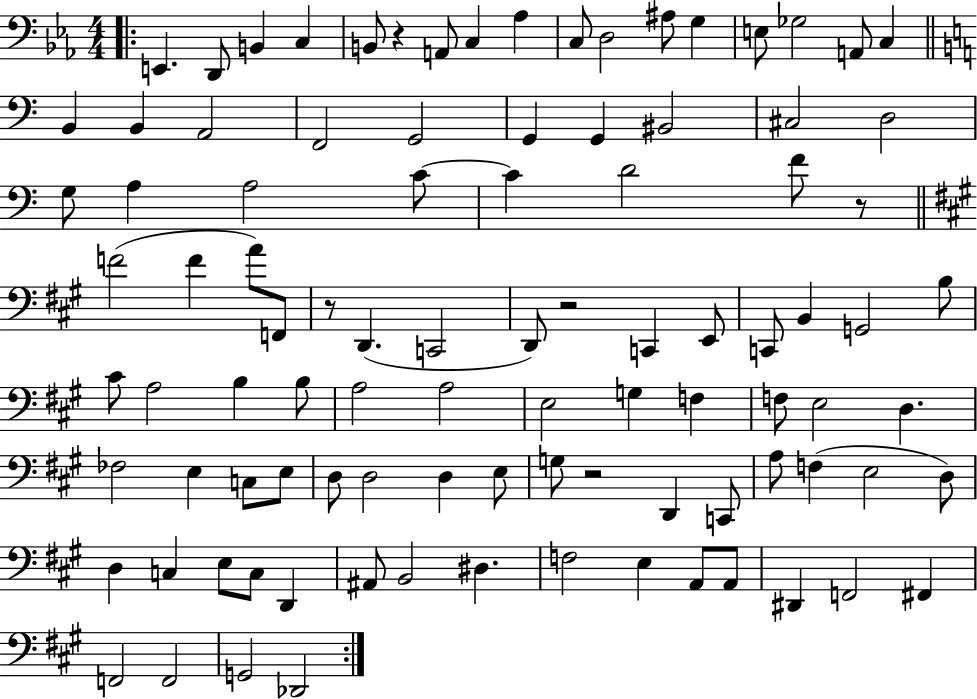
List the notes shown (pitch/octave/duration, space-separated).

E2/q. D2/e B2/q C3/q B2/e R/q A2/e C3/q Ab3/q C3/e D3/h A#3/e G3/q E3/e Gb3/h A2/e C3/q B2/q B2/q A2/h F2/h G2/h G2/q G2/q B#2/h C#3/h D3/h G3/e A3/q A3/h C4/e C4/q D4/h F4/e R/e F4/h F4/q A4/e F2/e R/e D2/q. C2/h D2/e R/h C2/q E2/e C2/e B2/q G2/h B3/e C#4/e A3/h B3/q B3/e A3/h A3/h E3/h G3/q F3/q F3/e E3/h D3/q. Fb3/h E3/q C3/e E3/e D3/e D3/h D3/q E3/e G3/e R/h D2/q C2/e A3/e F3/q E3/h D3/e D3/q C3/q E3/e C3/e D2/q A#2/e B2/h D#3/q. F3/h E3/q A2/e A2/e D#2/q F2/h F#2/q F2/h F2/h G2/h Db2/h